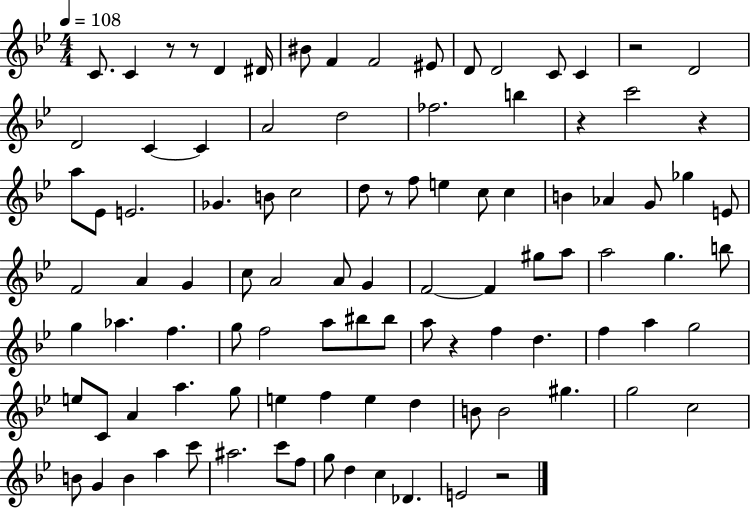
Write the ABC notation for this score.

X:1
T:
M:4/4
L:1/8
Q:1/4=108
K:Bb
C3/2 C2 z z D2 ^D/2 | ^B F2 F4 ^E | D D4 C C2 | z4 D4 |
D4 C2- C2 | A4 d4 | _f6 =b2 | z2 c'4 z2 |
a E =E6 | _G3 =B c4 | d z f =e2 c c2 | =B2 _A2 G _g2 =E |
F4 A2 G2 | c A4 A G2 | F4- F2 ^g a | a4 g3 =b |
g2 _a3 f3 | g f4 a ^b ^b | a z2 f2 d3 | f2 a2 g4 |
=e C A2 a3 g | =e2 f2 =e2 d2 | =B =B4 ^g3 | g4 c4 |
=B G2 =B2 a2 c' | ^a6 c' f | g d2 c2 _D3 | =E4 z4 |]